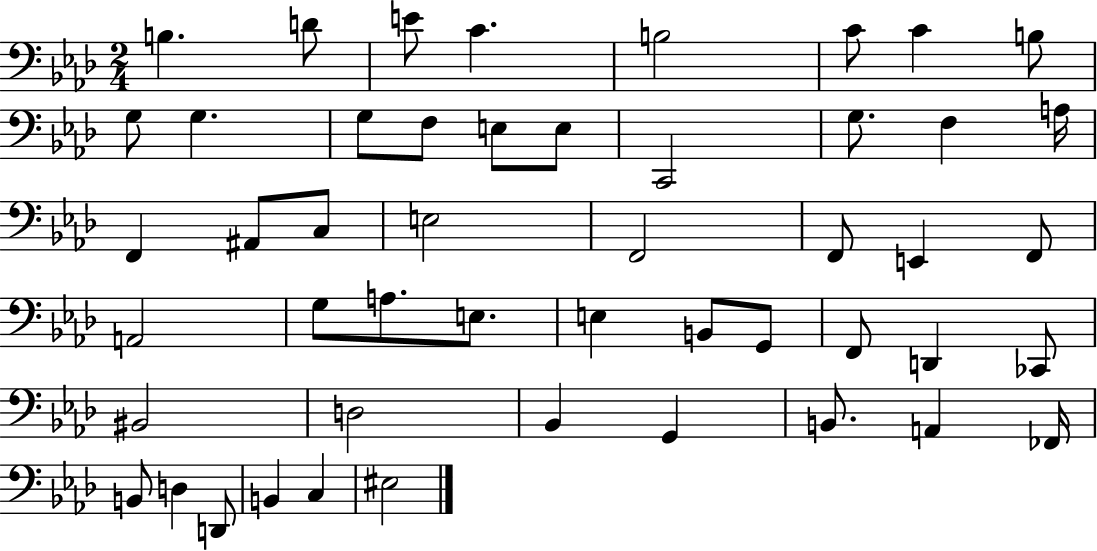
{
  \clef bass
  \numericTimeSignature
  \time 2/4
  \key aes \major
  b4. d'8 | e'8 c'4. | b2 | c'8 c'4 b8 | \break g8 g4. | g8 f8 e8 e8 | c,2 | g8. f4 a16 | \break f,4 ais,8 c8 | e2 | f,2 | f,8 e,4 f,8 | \break a,2 | g8 a8. e8. | e4 b,8 g,8 | f,8 d,4 ces,8 | \break bis,2 | d2 | bes,4 g,4 | b,8. a,4 fes,16 | \break b,8 d4 d,8 | b,4 c4 | eis2 | \bar "|."
}